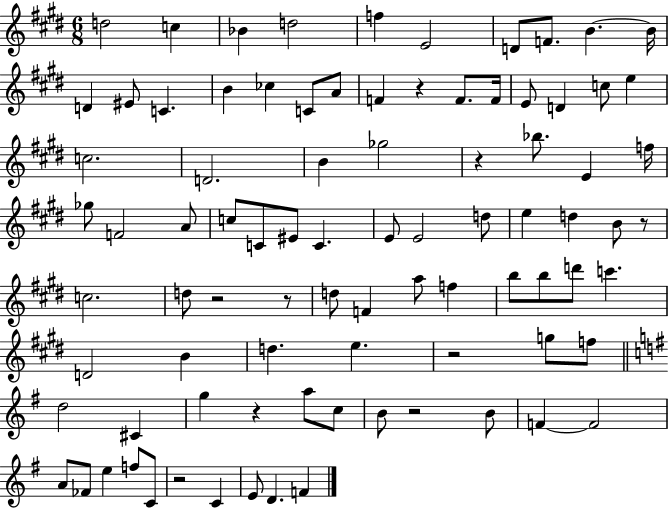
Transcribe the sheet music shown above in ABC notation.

X:1
T:
M:6/8
L:1/8
K:E
=d4 =c2 | _B2 =d4 | =f2 E4 | =D =F3/2 B3- B/2 |
=D2 ^E =C3 | B2 _c2 =C A | =F2 z2 =F3/2 =F/2 | E =D2 =c e2 |
=c6 | =D6 | B2 _g4 | z2 _b3/2 E2 =f/2 |
_g =F4 A | =c =C ^E =C3 | E E4 =d | e2 =d2 B z |
=c6 | =d z4 z | =d =F2 a =f2 | b b =d' =c'3 |
=D4 B2 | =d3 e3 | z4 =g =f ||
K:Em
d4 ^C2 | g2 z2 a c | B z4 B | =F2- =F4 |
A _F e2 =f C | z4 C2 | E D3 =F2 |]